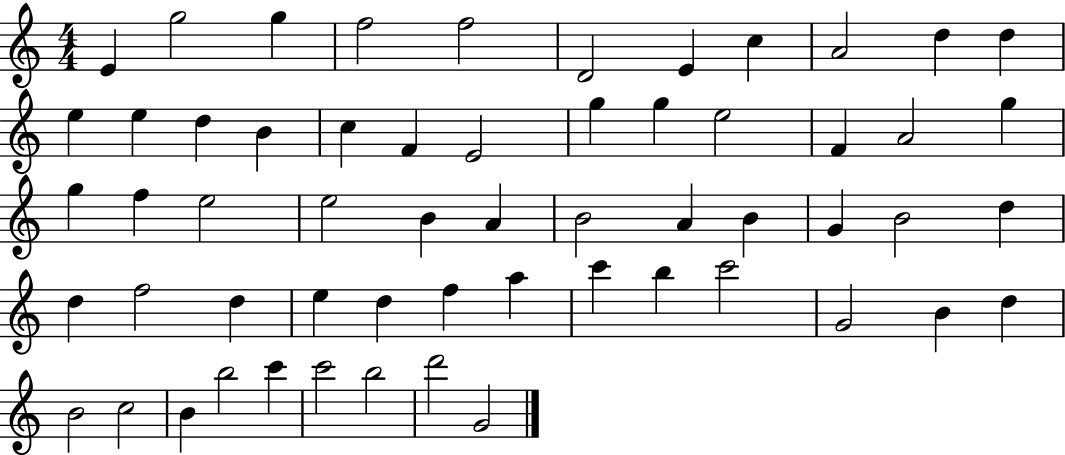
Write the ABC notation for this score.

X:1
T:
M:4/4
L:1/8
K:C
E2 g4 g2 | f4 f4 | D4 E2 c2 | A4 d2 d2 |
e2 e2 d2 B2 | c2 F2 E4 | g2 g2 e4 | F2 A4 g2 |
g2 f2 e4 | e4 B2 A2 | B4 A2 B2 | G2 B4 d2 |
d2 f4 d2 | e2 d2 f2 a2 | c'2 b2 c'4 | G4 B2 d2 |
B4 c4 | B2 b4 c'2 | c'4 b4 | d'4 G4 |]